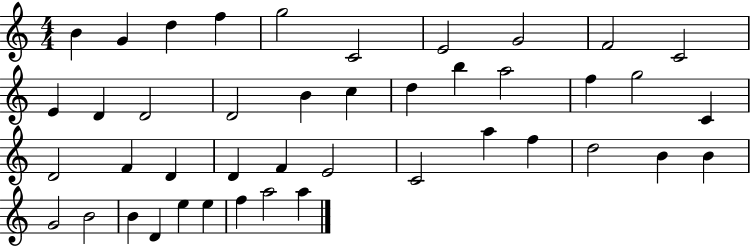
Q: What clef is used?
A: treble